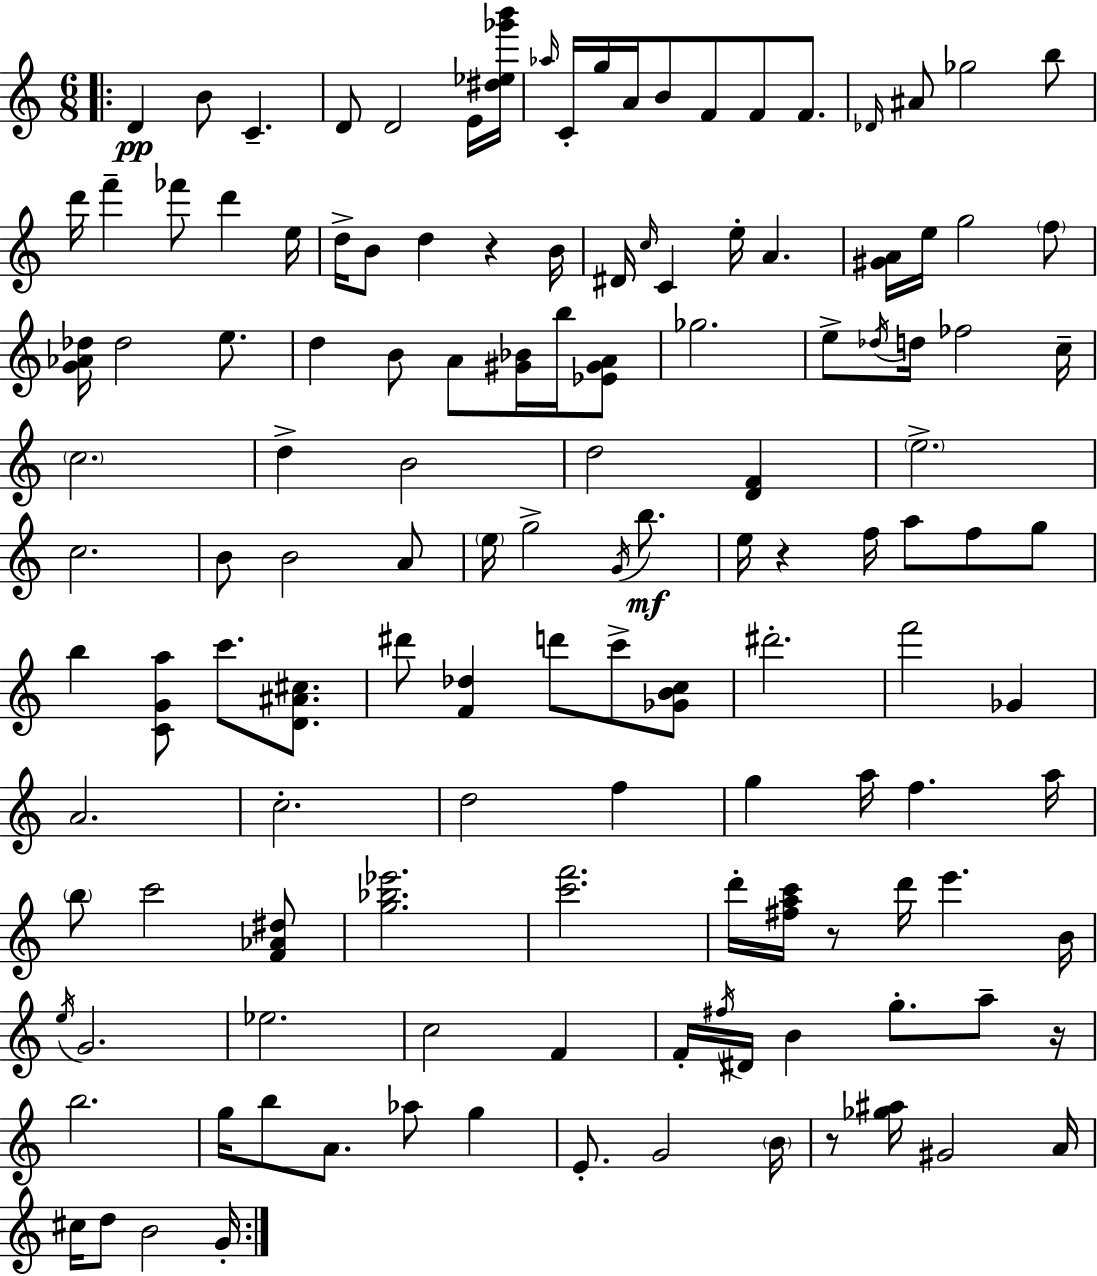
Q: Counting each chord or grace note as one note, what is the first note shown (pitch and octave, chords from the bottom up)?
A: D4